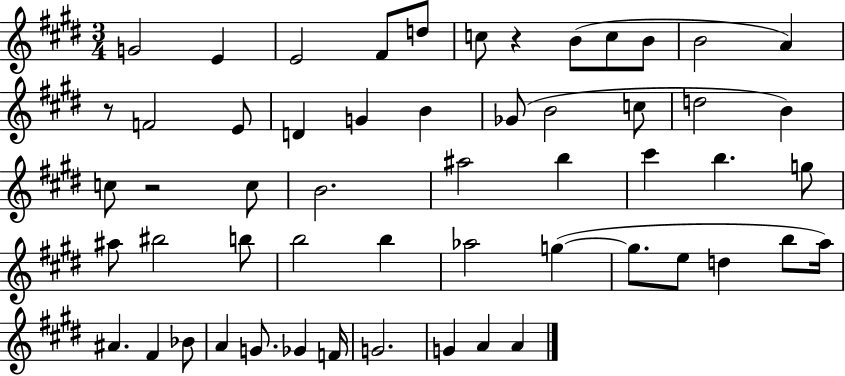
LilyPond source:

{
  \clef treble
  \numericTimeSignature
  \time 3/4
  \key e \major
  g'2 e'4 | e'2 fis'8 d''8 | c''8 r4 b'8( c''8 b'8 | b'2 a'4) | \break r8 f'2 e'8 | d'4 g'4 b'4 | ges'8( b'2 c''8 | d''2 b'4) | \break c''8 r2 c''8 | b'2. | ais''2 b''4 | cis'''4 b''4. g''8 | \break ais''8 bis''2 b''8 | b''2 b''4 | aes''2 g''4~( | g''8. e''8 d''4 b''8 a''16) | \break ais'4. fis'4 bes'8 | a'4 g'8. ges'4 f'16 | g'2. | g'4 a'4 a'4 | \break \bar "|."
}